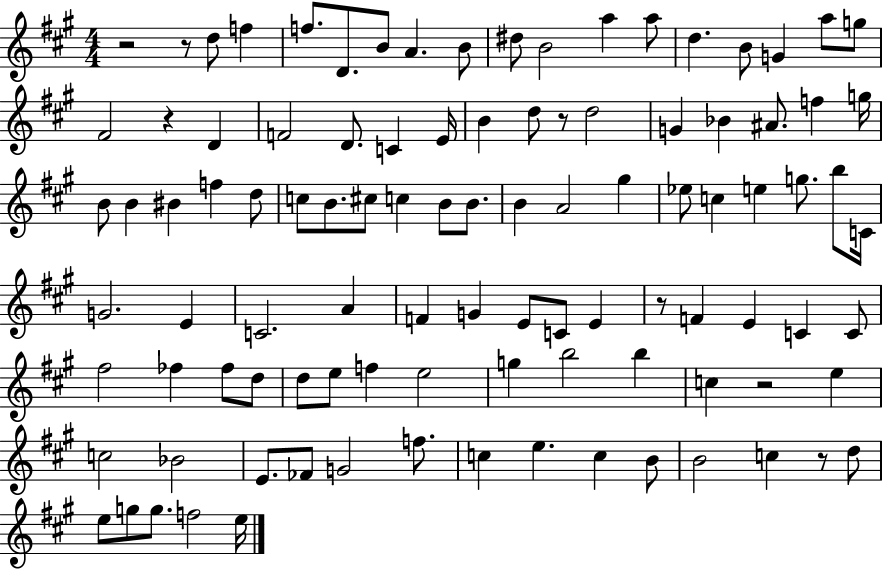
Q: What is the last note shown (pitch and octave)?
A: E5